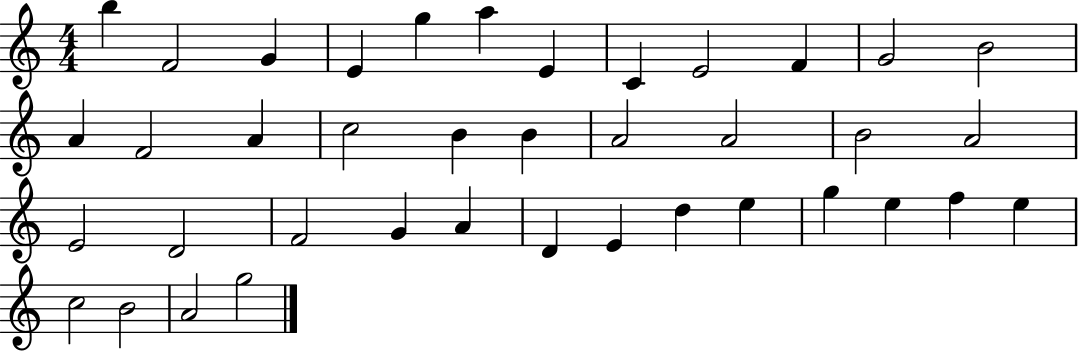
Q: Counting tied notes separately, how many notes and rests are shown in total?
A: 39